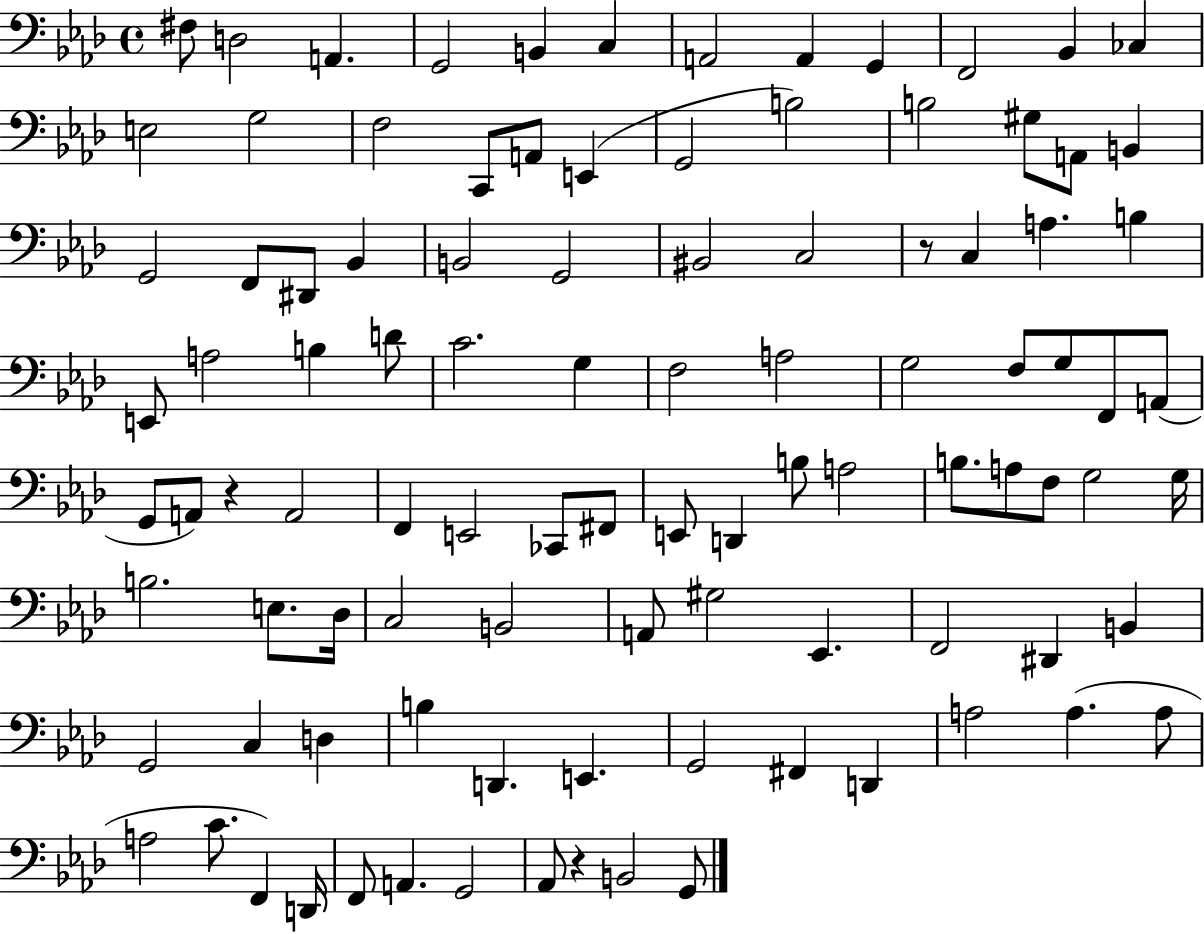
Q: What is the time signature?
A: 4/4